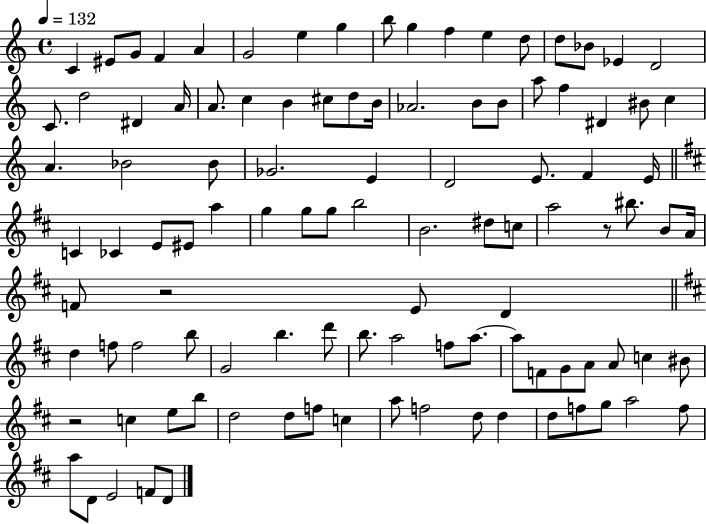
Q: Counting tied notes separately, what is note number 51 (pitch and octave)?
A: G5